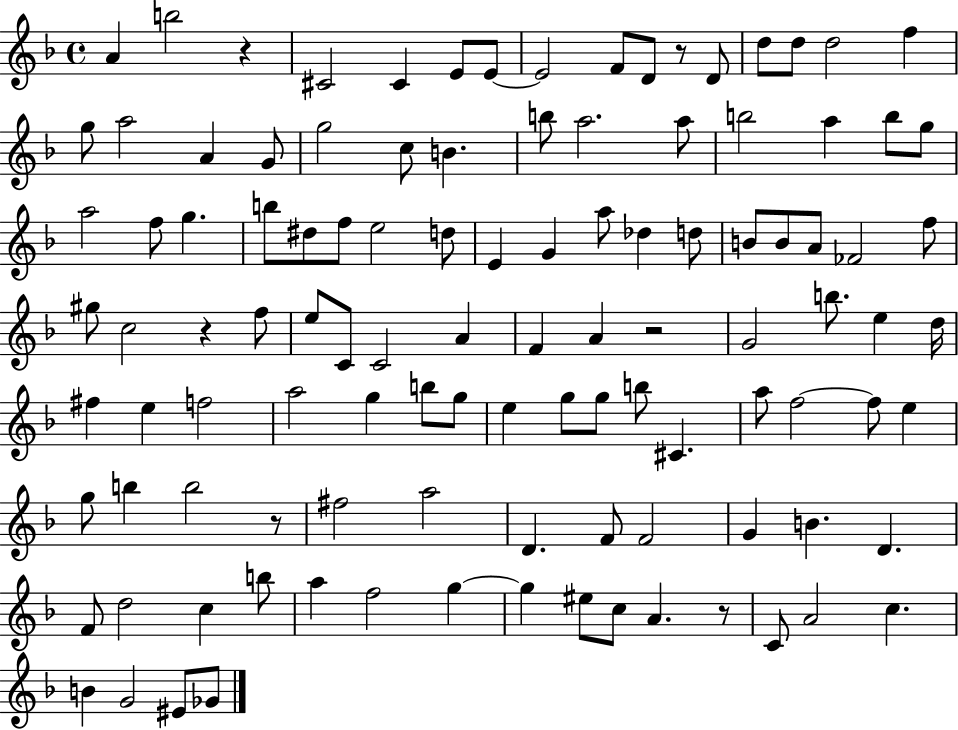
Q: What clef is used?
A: treble